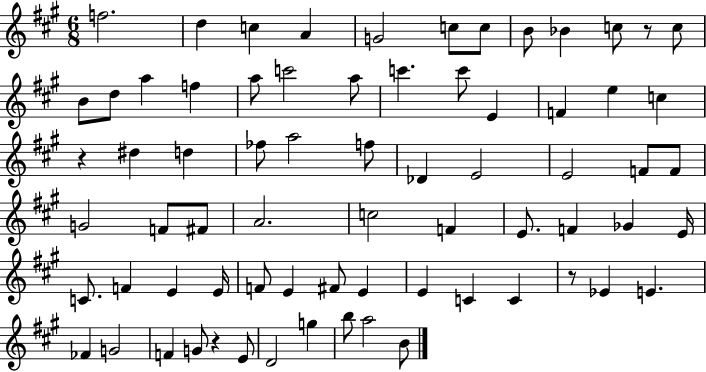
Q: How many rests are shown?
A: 4